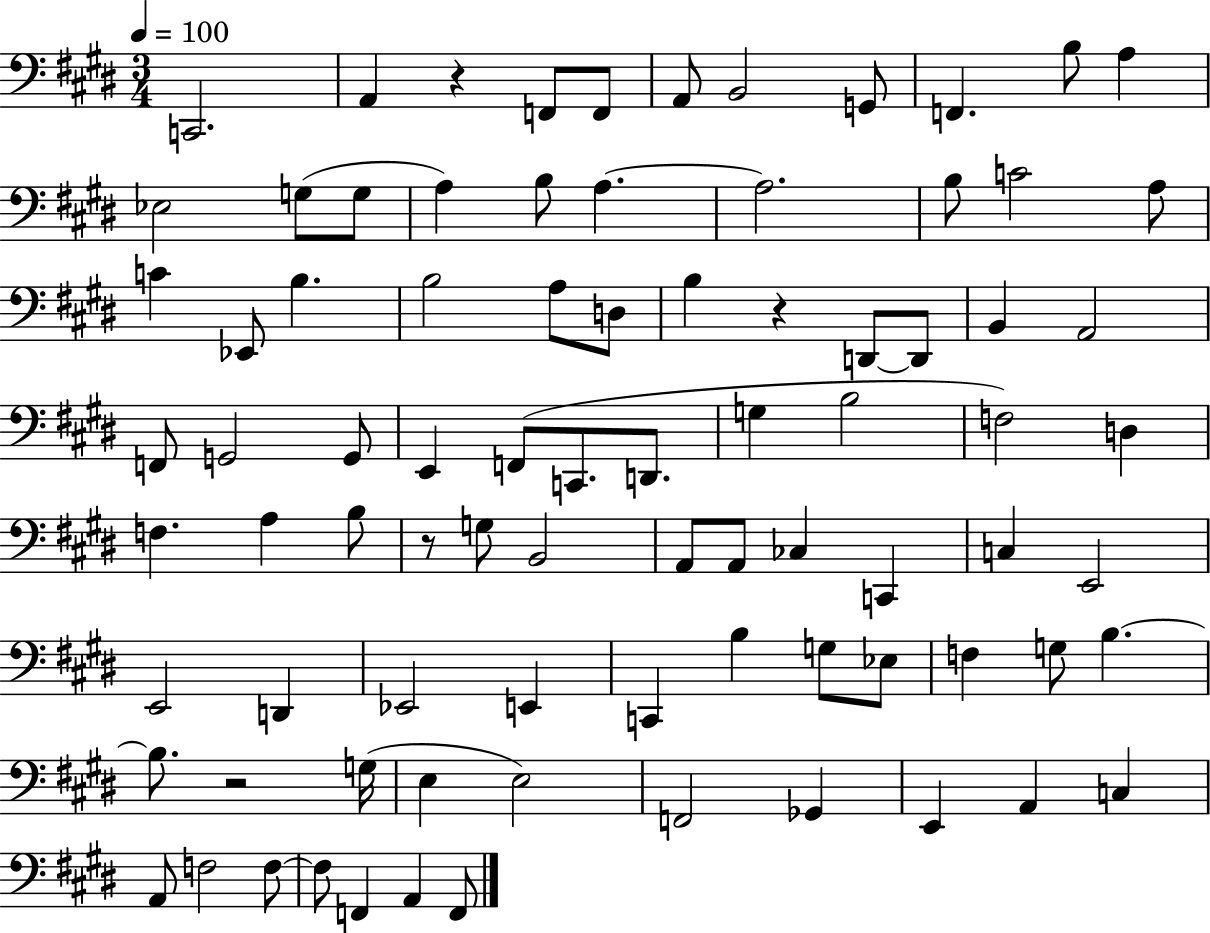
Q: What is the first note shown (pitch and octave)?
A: C2